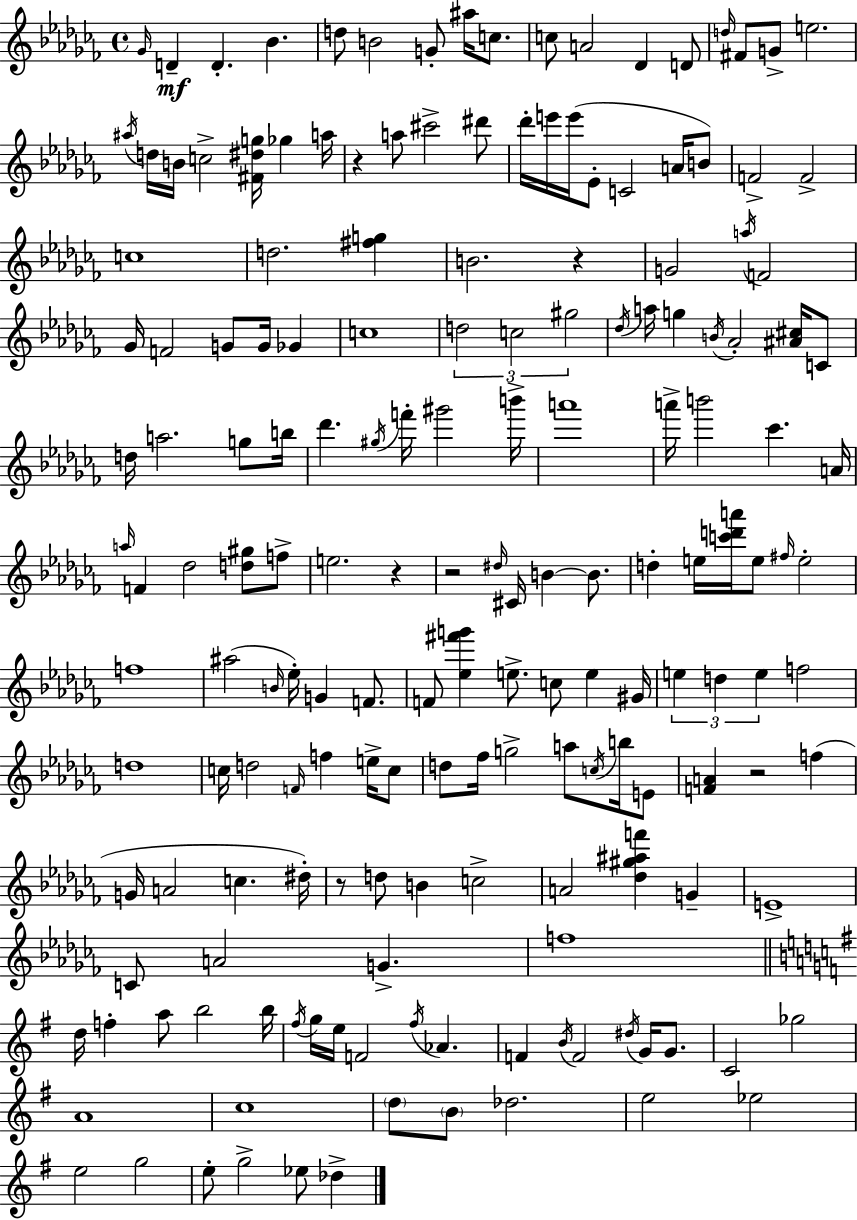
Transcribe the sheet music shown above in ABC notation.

X:1
T:
M:C
L:1/8
K:Abm
{G/2} !mf!!tenuto!=D2 .=D3 B3 | =d =B4 .=G ^a/2 =c3/2 | =c =A4 D2 =D | {=d/2} ^F !accent!=G =e6 |
{/^a/2} =d/2 =B/2 !accent!=c4 [^F^d=g]/2 _g2 =a/2 | z2 =a !accent!^c'4 ^d' | .d'/2 =e'/2 (=e'/2 ._E =C4 =A/2 =B) | !accent!=F4 !accent!=F4 |
=c8 | =d6 [^f=g]2 | =B6 z2 | =G4 {/=a/2} =F4 |
G/2 =F4 =G =G/2 _G2 | =c8 | (3=d4 =c4 ^g4 | {/d/2} =a/2 =g2 {/=B/2} ._A4 [^A^c]/2 =C |
=d/2 =a6 =g =b/2 | d'3 {/^g/2} .=f'/2 ^g'4 !accent!=b'/2 | =a'8 | !accent!=a'/2 =b'4 c'3 =A/2 |
{=a/2} =F2 d4 [=d^g] !accent!=f | =e6 z2 | z4 {^d/2} ^C/2 =B2- =B3/2 | .=d2 =e/2 [=c'=d'=a']/2 =e {^f/2} .=e4 |
=f8 | (^a4 {=B/2} .e/2) =G2 =F3/2 | =F [e^f'=g']2 !accent!=e3/2 =c =e2 ^G/2 | (3=e2 =d2 =e2 =f4 |
=d8 | =c/2 =d4 {=F/2} =f2 !accent!=e/2 =c | =d f/2 !accent!=g4 =a {/=c/2} =b/2 =E | [=F=A]2 z4 (=f2 |
=G/2 =A4 =c3 .^d/2) | z =d =B2 !accent!=c4 | =A4 [d^g^a=f']2 !tenuto!=G2 | !accent!=E8 |
=C =A4 !accent!=G3 | =f8 ||
K:G
d/2 .=f2 a b4 b/2 | {/f/2} g/2 e/2 =F4 {/^f/2} _A3 | =F2 {/B/2} =F4 {/^d/2} G/2 G3/2 | C4 _g4 |
A8 | c8 | d B _d6 | e4 _e4 |
e4 g4 | .e !accent!g4 _e !accent!_d2 |]